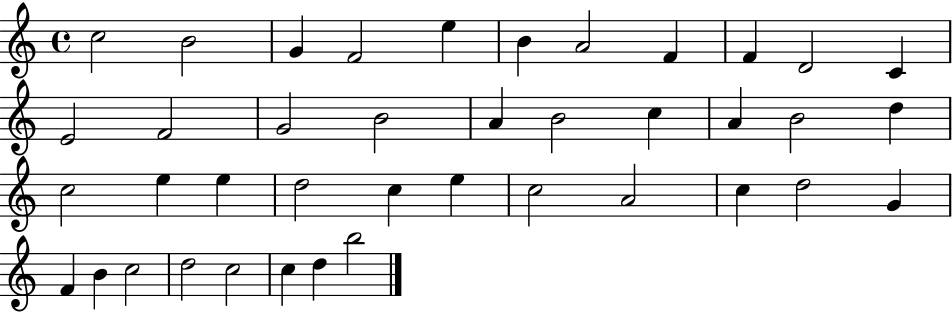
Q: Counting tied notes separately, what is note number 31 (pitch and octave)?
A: D5